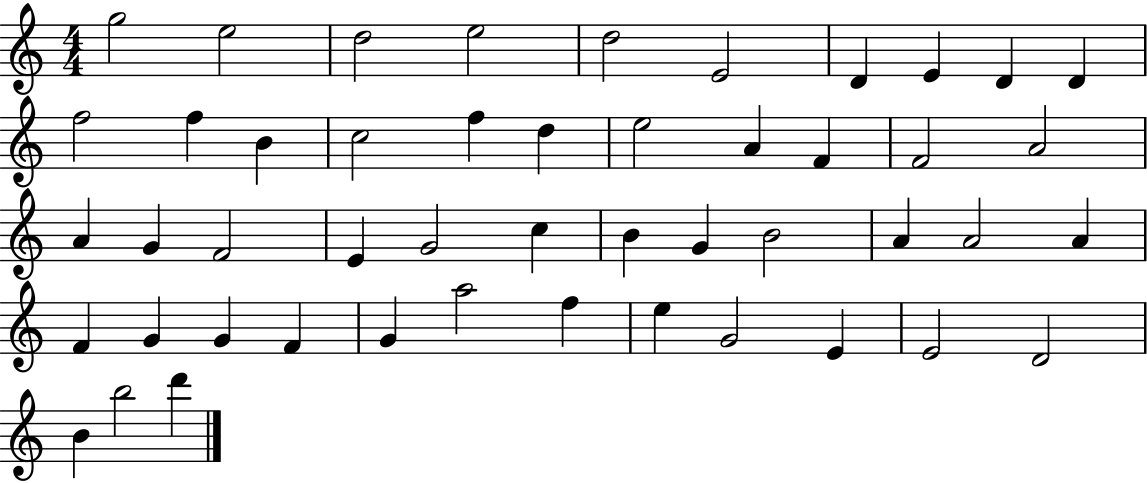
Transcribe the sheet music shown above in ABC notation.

X:1
T:
M:4/4
L:1/8
K:C
g4 e4 | d4 e4 | d4 E4 | D2 E2 D2 D2 |
f4 f2 B2 | c4 f2 d2 | e4 A2 F2 | F4 A4 |
A2 G2 F4 | E2 G4 c2 | B2 G2 B4 | A2 A4 A2 |
F2 G2 G2 F2 | G2 a4 f2 | e2 G4 E2 | E4 D4 |
B2 b4 d'2 |]